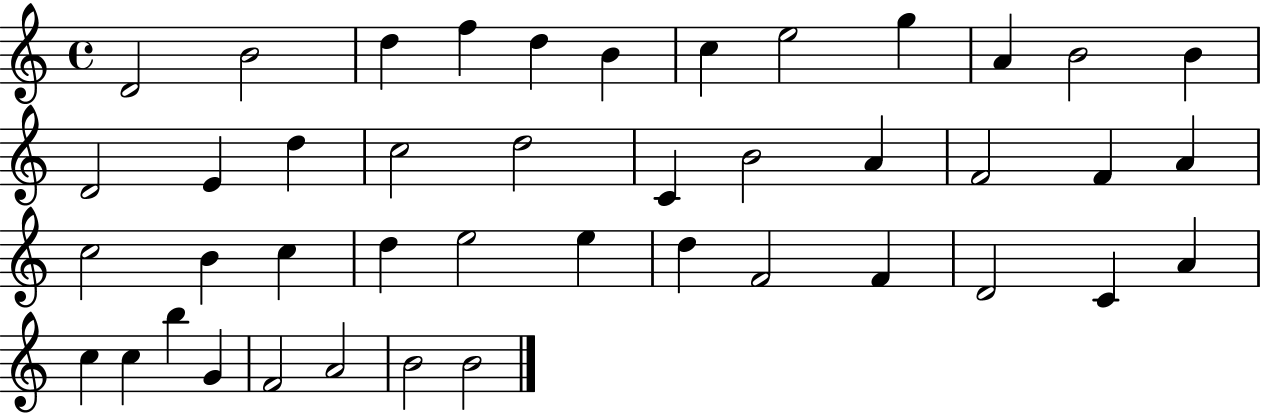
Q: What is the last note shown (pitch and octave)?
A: B4